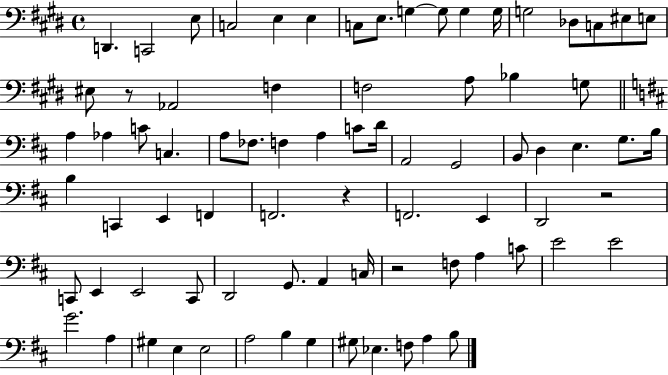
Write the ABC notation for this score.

X:1
T:
M:C
L:1/8
K:E clef=bass
=D,,3 =C,,4 E, | =C,4 E,2 E,2 | =C, E,3/2 =G,2- =G, =G,2 =G,/2 | =G,4 _D, =C, ^E, =E, |
^E, z _A,,4 =F,2 | =F,4 A, _B,2 =G, ||
K:D clef=bass
A,2 _A,2 =C =C,3 | A, _F,3/2 =F,2 A,2 =C D/2 | A,,4 G,,4 | B,, D,2 E,3 G,3/2 B,/2 |
B,2 =C,,2 E,,2 =F,,2 | =F,,6 z2 | =F,,6 E,,2 | D,,4 z4 |
=C,, E,,2 E,,4 =C,, | D,,4 G,,3/2 A,,2 =C,/2 | z4 =F, A,2 =C | E4 E4 |
G6 A,2 | ^G,2 E,2 E,4 | A,4 B,2 G,2 | ^G, _E,3 =F, A,2 B, |]